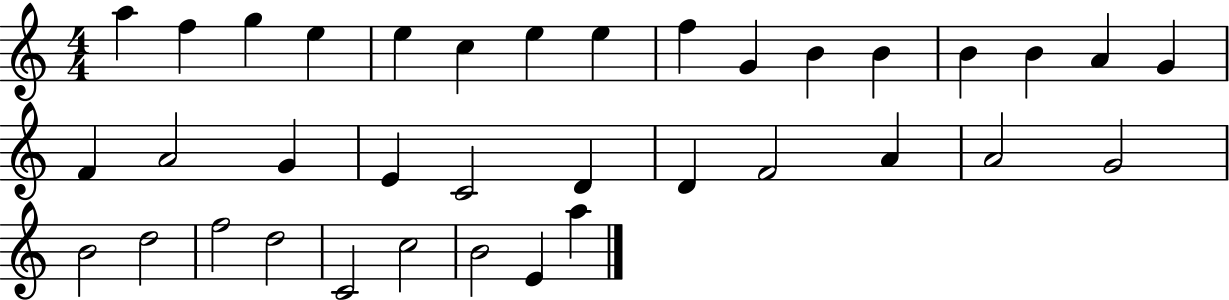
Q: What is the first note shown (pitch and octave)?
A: A5